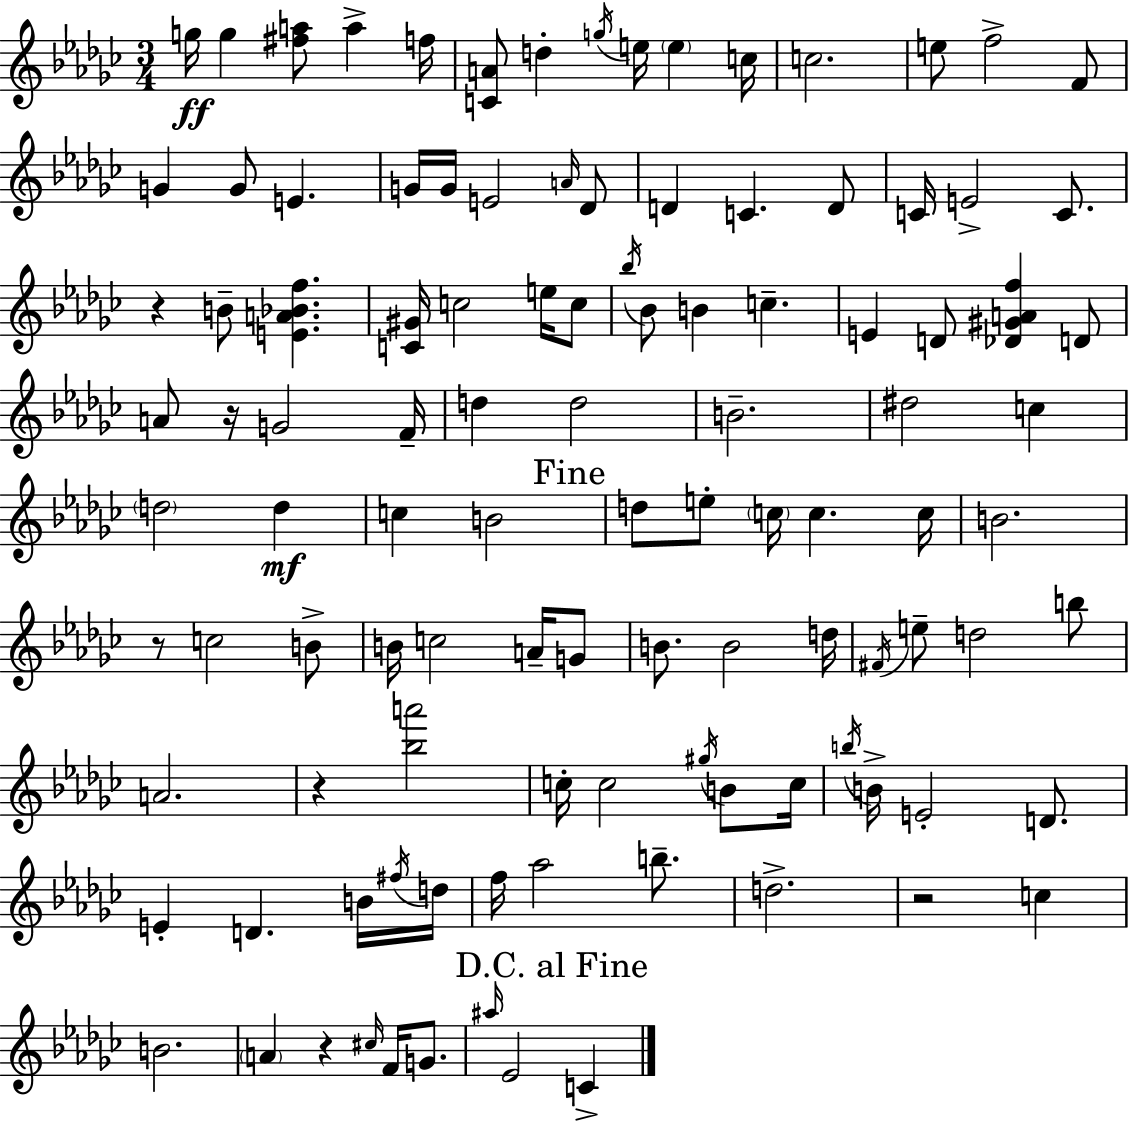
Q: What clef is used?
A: treble